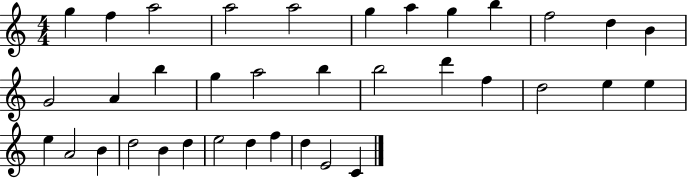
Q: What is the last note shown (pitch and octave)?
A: C4